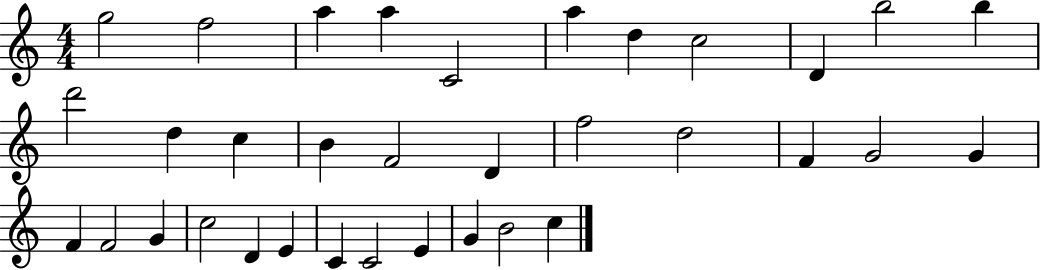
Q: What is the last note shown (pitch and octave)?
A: C5